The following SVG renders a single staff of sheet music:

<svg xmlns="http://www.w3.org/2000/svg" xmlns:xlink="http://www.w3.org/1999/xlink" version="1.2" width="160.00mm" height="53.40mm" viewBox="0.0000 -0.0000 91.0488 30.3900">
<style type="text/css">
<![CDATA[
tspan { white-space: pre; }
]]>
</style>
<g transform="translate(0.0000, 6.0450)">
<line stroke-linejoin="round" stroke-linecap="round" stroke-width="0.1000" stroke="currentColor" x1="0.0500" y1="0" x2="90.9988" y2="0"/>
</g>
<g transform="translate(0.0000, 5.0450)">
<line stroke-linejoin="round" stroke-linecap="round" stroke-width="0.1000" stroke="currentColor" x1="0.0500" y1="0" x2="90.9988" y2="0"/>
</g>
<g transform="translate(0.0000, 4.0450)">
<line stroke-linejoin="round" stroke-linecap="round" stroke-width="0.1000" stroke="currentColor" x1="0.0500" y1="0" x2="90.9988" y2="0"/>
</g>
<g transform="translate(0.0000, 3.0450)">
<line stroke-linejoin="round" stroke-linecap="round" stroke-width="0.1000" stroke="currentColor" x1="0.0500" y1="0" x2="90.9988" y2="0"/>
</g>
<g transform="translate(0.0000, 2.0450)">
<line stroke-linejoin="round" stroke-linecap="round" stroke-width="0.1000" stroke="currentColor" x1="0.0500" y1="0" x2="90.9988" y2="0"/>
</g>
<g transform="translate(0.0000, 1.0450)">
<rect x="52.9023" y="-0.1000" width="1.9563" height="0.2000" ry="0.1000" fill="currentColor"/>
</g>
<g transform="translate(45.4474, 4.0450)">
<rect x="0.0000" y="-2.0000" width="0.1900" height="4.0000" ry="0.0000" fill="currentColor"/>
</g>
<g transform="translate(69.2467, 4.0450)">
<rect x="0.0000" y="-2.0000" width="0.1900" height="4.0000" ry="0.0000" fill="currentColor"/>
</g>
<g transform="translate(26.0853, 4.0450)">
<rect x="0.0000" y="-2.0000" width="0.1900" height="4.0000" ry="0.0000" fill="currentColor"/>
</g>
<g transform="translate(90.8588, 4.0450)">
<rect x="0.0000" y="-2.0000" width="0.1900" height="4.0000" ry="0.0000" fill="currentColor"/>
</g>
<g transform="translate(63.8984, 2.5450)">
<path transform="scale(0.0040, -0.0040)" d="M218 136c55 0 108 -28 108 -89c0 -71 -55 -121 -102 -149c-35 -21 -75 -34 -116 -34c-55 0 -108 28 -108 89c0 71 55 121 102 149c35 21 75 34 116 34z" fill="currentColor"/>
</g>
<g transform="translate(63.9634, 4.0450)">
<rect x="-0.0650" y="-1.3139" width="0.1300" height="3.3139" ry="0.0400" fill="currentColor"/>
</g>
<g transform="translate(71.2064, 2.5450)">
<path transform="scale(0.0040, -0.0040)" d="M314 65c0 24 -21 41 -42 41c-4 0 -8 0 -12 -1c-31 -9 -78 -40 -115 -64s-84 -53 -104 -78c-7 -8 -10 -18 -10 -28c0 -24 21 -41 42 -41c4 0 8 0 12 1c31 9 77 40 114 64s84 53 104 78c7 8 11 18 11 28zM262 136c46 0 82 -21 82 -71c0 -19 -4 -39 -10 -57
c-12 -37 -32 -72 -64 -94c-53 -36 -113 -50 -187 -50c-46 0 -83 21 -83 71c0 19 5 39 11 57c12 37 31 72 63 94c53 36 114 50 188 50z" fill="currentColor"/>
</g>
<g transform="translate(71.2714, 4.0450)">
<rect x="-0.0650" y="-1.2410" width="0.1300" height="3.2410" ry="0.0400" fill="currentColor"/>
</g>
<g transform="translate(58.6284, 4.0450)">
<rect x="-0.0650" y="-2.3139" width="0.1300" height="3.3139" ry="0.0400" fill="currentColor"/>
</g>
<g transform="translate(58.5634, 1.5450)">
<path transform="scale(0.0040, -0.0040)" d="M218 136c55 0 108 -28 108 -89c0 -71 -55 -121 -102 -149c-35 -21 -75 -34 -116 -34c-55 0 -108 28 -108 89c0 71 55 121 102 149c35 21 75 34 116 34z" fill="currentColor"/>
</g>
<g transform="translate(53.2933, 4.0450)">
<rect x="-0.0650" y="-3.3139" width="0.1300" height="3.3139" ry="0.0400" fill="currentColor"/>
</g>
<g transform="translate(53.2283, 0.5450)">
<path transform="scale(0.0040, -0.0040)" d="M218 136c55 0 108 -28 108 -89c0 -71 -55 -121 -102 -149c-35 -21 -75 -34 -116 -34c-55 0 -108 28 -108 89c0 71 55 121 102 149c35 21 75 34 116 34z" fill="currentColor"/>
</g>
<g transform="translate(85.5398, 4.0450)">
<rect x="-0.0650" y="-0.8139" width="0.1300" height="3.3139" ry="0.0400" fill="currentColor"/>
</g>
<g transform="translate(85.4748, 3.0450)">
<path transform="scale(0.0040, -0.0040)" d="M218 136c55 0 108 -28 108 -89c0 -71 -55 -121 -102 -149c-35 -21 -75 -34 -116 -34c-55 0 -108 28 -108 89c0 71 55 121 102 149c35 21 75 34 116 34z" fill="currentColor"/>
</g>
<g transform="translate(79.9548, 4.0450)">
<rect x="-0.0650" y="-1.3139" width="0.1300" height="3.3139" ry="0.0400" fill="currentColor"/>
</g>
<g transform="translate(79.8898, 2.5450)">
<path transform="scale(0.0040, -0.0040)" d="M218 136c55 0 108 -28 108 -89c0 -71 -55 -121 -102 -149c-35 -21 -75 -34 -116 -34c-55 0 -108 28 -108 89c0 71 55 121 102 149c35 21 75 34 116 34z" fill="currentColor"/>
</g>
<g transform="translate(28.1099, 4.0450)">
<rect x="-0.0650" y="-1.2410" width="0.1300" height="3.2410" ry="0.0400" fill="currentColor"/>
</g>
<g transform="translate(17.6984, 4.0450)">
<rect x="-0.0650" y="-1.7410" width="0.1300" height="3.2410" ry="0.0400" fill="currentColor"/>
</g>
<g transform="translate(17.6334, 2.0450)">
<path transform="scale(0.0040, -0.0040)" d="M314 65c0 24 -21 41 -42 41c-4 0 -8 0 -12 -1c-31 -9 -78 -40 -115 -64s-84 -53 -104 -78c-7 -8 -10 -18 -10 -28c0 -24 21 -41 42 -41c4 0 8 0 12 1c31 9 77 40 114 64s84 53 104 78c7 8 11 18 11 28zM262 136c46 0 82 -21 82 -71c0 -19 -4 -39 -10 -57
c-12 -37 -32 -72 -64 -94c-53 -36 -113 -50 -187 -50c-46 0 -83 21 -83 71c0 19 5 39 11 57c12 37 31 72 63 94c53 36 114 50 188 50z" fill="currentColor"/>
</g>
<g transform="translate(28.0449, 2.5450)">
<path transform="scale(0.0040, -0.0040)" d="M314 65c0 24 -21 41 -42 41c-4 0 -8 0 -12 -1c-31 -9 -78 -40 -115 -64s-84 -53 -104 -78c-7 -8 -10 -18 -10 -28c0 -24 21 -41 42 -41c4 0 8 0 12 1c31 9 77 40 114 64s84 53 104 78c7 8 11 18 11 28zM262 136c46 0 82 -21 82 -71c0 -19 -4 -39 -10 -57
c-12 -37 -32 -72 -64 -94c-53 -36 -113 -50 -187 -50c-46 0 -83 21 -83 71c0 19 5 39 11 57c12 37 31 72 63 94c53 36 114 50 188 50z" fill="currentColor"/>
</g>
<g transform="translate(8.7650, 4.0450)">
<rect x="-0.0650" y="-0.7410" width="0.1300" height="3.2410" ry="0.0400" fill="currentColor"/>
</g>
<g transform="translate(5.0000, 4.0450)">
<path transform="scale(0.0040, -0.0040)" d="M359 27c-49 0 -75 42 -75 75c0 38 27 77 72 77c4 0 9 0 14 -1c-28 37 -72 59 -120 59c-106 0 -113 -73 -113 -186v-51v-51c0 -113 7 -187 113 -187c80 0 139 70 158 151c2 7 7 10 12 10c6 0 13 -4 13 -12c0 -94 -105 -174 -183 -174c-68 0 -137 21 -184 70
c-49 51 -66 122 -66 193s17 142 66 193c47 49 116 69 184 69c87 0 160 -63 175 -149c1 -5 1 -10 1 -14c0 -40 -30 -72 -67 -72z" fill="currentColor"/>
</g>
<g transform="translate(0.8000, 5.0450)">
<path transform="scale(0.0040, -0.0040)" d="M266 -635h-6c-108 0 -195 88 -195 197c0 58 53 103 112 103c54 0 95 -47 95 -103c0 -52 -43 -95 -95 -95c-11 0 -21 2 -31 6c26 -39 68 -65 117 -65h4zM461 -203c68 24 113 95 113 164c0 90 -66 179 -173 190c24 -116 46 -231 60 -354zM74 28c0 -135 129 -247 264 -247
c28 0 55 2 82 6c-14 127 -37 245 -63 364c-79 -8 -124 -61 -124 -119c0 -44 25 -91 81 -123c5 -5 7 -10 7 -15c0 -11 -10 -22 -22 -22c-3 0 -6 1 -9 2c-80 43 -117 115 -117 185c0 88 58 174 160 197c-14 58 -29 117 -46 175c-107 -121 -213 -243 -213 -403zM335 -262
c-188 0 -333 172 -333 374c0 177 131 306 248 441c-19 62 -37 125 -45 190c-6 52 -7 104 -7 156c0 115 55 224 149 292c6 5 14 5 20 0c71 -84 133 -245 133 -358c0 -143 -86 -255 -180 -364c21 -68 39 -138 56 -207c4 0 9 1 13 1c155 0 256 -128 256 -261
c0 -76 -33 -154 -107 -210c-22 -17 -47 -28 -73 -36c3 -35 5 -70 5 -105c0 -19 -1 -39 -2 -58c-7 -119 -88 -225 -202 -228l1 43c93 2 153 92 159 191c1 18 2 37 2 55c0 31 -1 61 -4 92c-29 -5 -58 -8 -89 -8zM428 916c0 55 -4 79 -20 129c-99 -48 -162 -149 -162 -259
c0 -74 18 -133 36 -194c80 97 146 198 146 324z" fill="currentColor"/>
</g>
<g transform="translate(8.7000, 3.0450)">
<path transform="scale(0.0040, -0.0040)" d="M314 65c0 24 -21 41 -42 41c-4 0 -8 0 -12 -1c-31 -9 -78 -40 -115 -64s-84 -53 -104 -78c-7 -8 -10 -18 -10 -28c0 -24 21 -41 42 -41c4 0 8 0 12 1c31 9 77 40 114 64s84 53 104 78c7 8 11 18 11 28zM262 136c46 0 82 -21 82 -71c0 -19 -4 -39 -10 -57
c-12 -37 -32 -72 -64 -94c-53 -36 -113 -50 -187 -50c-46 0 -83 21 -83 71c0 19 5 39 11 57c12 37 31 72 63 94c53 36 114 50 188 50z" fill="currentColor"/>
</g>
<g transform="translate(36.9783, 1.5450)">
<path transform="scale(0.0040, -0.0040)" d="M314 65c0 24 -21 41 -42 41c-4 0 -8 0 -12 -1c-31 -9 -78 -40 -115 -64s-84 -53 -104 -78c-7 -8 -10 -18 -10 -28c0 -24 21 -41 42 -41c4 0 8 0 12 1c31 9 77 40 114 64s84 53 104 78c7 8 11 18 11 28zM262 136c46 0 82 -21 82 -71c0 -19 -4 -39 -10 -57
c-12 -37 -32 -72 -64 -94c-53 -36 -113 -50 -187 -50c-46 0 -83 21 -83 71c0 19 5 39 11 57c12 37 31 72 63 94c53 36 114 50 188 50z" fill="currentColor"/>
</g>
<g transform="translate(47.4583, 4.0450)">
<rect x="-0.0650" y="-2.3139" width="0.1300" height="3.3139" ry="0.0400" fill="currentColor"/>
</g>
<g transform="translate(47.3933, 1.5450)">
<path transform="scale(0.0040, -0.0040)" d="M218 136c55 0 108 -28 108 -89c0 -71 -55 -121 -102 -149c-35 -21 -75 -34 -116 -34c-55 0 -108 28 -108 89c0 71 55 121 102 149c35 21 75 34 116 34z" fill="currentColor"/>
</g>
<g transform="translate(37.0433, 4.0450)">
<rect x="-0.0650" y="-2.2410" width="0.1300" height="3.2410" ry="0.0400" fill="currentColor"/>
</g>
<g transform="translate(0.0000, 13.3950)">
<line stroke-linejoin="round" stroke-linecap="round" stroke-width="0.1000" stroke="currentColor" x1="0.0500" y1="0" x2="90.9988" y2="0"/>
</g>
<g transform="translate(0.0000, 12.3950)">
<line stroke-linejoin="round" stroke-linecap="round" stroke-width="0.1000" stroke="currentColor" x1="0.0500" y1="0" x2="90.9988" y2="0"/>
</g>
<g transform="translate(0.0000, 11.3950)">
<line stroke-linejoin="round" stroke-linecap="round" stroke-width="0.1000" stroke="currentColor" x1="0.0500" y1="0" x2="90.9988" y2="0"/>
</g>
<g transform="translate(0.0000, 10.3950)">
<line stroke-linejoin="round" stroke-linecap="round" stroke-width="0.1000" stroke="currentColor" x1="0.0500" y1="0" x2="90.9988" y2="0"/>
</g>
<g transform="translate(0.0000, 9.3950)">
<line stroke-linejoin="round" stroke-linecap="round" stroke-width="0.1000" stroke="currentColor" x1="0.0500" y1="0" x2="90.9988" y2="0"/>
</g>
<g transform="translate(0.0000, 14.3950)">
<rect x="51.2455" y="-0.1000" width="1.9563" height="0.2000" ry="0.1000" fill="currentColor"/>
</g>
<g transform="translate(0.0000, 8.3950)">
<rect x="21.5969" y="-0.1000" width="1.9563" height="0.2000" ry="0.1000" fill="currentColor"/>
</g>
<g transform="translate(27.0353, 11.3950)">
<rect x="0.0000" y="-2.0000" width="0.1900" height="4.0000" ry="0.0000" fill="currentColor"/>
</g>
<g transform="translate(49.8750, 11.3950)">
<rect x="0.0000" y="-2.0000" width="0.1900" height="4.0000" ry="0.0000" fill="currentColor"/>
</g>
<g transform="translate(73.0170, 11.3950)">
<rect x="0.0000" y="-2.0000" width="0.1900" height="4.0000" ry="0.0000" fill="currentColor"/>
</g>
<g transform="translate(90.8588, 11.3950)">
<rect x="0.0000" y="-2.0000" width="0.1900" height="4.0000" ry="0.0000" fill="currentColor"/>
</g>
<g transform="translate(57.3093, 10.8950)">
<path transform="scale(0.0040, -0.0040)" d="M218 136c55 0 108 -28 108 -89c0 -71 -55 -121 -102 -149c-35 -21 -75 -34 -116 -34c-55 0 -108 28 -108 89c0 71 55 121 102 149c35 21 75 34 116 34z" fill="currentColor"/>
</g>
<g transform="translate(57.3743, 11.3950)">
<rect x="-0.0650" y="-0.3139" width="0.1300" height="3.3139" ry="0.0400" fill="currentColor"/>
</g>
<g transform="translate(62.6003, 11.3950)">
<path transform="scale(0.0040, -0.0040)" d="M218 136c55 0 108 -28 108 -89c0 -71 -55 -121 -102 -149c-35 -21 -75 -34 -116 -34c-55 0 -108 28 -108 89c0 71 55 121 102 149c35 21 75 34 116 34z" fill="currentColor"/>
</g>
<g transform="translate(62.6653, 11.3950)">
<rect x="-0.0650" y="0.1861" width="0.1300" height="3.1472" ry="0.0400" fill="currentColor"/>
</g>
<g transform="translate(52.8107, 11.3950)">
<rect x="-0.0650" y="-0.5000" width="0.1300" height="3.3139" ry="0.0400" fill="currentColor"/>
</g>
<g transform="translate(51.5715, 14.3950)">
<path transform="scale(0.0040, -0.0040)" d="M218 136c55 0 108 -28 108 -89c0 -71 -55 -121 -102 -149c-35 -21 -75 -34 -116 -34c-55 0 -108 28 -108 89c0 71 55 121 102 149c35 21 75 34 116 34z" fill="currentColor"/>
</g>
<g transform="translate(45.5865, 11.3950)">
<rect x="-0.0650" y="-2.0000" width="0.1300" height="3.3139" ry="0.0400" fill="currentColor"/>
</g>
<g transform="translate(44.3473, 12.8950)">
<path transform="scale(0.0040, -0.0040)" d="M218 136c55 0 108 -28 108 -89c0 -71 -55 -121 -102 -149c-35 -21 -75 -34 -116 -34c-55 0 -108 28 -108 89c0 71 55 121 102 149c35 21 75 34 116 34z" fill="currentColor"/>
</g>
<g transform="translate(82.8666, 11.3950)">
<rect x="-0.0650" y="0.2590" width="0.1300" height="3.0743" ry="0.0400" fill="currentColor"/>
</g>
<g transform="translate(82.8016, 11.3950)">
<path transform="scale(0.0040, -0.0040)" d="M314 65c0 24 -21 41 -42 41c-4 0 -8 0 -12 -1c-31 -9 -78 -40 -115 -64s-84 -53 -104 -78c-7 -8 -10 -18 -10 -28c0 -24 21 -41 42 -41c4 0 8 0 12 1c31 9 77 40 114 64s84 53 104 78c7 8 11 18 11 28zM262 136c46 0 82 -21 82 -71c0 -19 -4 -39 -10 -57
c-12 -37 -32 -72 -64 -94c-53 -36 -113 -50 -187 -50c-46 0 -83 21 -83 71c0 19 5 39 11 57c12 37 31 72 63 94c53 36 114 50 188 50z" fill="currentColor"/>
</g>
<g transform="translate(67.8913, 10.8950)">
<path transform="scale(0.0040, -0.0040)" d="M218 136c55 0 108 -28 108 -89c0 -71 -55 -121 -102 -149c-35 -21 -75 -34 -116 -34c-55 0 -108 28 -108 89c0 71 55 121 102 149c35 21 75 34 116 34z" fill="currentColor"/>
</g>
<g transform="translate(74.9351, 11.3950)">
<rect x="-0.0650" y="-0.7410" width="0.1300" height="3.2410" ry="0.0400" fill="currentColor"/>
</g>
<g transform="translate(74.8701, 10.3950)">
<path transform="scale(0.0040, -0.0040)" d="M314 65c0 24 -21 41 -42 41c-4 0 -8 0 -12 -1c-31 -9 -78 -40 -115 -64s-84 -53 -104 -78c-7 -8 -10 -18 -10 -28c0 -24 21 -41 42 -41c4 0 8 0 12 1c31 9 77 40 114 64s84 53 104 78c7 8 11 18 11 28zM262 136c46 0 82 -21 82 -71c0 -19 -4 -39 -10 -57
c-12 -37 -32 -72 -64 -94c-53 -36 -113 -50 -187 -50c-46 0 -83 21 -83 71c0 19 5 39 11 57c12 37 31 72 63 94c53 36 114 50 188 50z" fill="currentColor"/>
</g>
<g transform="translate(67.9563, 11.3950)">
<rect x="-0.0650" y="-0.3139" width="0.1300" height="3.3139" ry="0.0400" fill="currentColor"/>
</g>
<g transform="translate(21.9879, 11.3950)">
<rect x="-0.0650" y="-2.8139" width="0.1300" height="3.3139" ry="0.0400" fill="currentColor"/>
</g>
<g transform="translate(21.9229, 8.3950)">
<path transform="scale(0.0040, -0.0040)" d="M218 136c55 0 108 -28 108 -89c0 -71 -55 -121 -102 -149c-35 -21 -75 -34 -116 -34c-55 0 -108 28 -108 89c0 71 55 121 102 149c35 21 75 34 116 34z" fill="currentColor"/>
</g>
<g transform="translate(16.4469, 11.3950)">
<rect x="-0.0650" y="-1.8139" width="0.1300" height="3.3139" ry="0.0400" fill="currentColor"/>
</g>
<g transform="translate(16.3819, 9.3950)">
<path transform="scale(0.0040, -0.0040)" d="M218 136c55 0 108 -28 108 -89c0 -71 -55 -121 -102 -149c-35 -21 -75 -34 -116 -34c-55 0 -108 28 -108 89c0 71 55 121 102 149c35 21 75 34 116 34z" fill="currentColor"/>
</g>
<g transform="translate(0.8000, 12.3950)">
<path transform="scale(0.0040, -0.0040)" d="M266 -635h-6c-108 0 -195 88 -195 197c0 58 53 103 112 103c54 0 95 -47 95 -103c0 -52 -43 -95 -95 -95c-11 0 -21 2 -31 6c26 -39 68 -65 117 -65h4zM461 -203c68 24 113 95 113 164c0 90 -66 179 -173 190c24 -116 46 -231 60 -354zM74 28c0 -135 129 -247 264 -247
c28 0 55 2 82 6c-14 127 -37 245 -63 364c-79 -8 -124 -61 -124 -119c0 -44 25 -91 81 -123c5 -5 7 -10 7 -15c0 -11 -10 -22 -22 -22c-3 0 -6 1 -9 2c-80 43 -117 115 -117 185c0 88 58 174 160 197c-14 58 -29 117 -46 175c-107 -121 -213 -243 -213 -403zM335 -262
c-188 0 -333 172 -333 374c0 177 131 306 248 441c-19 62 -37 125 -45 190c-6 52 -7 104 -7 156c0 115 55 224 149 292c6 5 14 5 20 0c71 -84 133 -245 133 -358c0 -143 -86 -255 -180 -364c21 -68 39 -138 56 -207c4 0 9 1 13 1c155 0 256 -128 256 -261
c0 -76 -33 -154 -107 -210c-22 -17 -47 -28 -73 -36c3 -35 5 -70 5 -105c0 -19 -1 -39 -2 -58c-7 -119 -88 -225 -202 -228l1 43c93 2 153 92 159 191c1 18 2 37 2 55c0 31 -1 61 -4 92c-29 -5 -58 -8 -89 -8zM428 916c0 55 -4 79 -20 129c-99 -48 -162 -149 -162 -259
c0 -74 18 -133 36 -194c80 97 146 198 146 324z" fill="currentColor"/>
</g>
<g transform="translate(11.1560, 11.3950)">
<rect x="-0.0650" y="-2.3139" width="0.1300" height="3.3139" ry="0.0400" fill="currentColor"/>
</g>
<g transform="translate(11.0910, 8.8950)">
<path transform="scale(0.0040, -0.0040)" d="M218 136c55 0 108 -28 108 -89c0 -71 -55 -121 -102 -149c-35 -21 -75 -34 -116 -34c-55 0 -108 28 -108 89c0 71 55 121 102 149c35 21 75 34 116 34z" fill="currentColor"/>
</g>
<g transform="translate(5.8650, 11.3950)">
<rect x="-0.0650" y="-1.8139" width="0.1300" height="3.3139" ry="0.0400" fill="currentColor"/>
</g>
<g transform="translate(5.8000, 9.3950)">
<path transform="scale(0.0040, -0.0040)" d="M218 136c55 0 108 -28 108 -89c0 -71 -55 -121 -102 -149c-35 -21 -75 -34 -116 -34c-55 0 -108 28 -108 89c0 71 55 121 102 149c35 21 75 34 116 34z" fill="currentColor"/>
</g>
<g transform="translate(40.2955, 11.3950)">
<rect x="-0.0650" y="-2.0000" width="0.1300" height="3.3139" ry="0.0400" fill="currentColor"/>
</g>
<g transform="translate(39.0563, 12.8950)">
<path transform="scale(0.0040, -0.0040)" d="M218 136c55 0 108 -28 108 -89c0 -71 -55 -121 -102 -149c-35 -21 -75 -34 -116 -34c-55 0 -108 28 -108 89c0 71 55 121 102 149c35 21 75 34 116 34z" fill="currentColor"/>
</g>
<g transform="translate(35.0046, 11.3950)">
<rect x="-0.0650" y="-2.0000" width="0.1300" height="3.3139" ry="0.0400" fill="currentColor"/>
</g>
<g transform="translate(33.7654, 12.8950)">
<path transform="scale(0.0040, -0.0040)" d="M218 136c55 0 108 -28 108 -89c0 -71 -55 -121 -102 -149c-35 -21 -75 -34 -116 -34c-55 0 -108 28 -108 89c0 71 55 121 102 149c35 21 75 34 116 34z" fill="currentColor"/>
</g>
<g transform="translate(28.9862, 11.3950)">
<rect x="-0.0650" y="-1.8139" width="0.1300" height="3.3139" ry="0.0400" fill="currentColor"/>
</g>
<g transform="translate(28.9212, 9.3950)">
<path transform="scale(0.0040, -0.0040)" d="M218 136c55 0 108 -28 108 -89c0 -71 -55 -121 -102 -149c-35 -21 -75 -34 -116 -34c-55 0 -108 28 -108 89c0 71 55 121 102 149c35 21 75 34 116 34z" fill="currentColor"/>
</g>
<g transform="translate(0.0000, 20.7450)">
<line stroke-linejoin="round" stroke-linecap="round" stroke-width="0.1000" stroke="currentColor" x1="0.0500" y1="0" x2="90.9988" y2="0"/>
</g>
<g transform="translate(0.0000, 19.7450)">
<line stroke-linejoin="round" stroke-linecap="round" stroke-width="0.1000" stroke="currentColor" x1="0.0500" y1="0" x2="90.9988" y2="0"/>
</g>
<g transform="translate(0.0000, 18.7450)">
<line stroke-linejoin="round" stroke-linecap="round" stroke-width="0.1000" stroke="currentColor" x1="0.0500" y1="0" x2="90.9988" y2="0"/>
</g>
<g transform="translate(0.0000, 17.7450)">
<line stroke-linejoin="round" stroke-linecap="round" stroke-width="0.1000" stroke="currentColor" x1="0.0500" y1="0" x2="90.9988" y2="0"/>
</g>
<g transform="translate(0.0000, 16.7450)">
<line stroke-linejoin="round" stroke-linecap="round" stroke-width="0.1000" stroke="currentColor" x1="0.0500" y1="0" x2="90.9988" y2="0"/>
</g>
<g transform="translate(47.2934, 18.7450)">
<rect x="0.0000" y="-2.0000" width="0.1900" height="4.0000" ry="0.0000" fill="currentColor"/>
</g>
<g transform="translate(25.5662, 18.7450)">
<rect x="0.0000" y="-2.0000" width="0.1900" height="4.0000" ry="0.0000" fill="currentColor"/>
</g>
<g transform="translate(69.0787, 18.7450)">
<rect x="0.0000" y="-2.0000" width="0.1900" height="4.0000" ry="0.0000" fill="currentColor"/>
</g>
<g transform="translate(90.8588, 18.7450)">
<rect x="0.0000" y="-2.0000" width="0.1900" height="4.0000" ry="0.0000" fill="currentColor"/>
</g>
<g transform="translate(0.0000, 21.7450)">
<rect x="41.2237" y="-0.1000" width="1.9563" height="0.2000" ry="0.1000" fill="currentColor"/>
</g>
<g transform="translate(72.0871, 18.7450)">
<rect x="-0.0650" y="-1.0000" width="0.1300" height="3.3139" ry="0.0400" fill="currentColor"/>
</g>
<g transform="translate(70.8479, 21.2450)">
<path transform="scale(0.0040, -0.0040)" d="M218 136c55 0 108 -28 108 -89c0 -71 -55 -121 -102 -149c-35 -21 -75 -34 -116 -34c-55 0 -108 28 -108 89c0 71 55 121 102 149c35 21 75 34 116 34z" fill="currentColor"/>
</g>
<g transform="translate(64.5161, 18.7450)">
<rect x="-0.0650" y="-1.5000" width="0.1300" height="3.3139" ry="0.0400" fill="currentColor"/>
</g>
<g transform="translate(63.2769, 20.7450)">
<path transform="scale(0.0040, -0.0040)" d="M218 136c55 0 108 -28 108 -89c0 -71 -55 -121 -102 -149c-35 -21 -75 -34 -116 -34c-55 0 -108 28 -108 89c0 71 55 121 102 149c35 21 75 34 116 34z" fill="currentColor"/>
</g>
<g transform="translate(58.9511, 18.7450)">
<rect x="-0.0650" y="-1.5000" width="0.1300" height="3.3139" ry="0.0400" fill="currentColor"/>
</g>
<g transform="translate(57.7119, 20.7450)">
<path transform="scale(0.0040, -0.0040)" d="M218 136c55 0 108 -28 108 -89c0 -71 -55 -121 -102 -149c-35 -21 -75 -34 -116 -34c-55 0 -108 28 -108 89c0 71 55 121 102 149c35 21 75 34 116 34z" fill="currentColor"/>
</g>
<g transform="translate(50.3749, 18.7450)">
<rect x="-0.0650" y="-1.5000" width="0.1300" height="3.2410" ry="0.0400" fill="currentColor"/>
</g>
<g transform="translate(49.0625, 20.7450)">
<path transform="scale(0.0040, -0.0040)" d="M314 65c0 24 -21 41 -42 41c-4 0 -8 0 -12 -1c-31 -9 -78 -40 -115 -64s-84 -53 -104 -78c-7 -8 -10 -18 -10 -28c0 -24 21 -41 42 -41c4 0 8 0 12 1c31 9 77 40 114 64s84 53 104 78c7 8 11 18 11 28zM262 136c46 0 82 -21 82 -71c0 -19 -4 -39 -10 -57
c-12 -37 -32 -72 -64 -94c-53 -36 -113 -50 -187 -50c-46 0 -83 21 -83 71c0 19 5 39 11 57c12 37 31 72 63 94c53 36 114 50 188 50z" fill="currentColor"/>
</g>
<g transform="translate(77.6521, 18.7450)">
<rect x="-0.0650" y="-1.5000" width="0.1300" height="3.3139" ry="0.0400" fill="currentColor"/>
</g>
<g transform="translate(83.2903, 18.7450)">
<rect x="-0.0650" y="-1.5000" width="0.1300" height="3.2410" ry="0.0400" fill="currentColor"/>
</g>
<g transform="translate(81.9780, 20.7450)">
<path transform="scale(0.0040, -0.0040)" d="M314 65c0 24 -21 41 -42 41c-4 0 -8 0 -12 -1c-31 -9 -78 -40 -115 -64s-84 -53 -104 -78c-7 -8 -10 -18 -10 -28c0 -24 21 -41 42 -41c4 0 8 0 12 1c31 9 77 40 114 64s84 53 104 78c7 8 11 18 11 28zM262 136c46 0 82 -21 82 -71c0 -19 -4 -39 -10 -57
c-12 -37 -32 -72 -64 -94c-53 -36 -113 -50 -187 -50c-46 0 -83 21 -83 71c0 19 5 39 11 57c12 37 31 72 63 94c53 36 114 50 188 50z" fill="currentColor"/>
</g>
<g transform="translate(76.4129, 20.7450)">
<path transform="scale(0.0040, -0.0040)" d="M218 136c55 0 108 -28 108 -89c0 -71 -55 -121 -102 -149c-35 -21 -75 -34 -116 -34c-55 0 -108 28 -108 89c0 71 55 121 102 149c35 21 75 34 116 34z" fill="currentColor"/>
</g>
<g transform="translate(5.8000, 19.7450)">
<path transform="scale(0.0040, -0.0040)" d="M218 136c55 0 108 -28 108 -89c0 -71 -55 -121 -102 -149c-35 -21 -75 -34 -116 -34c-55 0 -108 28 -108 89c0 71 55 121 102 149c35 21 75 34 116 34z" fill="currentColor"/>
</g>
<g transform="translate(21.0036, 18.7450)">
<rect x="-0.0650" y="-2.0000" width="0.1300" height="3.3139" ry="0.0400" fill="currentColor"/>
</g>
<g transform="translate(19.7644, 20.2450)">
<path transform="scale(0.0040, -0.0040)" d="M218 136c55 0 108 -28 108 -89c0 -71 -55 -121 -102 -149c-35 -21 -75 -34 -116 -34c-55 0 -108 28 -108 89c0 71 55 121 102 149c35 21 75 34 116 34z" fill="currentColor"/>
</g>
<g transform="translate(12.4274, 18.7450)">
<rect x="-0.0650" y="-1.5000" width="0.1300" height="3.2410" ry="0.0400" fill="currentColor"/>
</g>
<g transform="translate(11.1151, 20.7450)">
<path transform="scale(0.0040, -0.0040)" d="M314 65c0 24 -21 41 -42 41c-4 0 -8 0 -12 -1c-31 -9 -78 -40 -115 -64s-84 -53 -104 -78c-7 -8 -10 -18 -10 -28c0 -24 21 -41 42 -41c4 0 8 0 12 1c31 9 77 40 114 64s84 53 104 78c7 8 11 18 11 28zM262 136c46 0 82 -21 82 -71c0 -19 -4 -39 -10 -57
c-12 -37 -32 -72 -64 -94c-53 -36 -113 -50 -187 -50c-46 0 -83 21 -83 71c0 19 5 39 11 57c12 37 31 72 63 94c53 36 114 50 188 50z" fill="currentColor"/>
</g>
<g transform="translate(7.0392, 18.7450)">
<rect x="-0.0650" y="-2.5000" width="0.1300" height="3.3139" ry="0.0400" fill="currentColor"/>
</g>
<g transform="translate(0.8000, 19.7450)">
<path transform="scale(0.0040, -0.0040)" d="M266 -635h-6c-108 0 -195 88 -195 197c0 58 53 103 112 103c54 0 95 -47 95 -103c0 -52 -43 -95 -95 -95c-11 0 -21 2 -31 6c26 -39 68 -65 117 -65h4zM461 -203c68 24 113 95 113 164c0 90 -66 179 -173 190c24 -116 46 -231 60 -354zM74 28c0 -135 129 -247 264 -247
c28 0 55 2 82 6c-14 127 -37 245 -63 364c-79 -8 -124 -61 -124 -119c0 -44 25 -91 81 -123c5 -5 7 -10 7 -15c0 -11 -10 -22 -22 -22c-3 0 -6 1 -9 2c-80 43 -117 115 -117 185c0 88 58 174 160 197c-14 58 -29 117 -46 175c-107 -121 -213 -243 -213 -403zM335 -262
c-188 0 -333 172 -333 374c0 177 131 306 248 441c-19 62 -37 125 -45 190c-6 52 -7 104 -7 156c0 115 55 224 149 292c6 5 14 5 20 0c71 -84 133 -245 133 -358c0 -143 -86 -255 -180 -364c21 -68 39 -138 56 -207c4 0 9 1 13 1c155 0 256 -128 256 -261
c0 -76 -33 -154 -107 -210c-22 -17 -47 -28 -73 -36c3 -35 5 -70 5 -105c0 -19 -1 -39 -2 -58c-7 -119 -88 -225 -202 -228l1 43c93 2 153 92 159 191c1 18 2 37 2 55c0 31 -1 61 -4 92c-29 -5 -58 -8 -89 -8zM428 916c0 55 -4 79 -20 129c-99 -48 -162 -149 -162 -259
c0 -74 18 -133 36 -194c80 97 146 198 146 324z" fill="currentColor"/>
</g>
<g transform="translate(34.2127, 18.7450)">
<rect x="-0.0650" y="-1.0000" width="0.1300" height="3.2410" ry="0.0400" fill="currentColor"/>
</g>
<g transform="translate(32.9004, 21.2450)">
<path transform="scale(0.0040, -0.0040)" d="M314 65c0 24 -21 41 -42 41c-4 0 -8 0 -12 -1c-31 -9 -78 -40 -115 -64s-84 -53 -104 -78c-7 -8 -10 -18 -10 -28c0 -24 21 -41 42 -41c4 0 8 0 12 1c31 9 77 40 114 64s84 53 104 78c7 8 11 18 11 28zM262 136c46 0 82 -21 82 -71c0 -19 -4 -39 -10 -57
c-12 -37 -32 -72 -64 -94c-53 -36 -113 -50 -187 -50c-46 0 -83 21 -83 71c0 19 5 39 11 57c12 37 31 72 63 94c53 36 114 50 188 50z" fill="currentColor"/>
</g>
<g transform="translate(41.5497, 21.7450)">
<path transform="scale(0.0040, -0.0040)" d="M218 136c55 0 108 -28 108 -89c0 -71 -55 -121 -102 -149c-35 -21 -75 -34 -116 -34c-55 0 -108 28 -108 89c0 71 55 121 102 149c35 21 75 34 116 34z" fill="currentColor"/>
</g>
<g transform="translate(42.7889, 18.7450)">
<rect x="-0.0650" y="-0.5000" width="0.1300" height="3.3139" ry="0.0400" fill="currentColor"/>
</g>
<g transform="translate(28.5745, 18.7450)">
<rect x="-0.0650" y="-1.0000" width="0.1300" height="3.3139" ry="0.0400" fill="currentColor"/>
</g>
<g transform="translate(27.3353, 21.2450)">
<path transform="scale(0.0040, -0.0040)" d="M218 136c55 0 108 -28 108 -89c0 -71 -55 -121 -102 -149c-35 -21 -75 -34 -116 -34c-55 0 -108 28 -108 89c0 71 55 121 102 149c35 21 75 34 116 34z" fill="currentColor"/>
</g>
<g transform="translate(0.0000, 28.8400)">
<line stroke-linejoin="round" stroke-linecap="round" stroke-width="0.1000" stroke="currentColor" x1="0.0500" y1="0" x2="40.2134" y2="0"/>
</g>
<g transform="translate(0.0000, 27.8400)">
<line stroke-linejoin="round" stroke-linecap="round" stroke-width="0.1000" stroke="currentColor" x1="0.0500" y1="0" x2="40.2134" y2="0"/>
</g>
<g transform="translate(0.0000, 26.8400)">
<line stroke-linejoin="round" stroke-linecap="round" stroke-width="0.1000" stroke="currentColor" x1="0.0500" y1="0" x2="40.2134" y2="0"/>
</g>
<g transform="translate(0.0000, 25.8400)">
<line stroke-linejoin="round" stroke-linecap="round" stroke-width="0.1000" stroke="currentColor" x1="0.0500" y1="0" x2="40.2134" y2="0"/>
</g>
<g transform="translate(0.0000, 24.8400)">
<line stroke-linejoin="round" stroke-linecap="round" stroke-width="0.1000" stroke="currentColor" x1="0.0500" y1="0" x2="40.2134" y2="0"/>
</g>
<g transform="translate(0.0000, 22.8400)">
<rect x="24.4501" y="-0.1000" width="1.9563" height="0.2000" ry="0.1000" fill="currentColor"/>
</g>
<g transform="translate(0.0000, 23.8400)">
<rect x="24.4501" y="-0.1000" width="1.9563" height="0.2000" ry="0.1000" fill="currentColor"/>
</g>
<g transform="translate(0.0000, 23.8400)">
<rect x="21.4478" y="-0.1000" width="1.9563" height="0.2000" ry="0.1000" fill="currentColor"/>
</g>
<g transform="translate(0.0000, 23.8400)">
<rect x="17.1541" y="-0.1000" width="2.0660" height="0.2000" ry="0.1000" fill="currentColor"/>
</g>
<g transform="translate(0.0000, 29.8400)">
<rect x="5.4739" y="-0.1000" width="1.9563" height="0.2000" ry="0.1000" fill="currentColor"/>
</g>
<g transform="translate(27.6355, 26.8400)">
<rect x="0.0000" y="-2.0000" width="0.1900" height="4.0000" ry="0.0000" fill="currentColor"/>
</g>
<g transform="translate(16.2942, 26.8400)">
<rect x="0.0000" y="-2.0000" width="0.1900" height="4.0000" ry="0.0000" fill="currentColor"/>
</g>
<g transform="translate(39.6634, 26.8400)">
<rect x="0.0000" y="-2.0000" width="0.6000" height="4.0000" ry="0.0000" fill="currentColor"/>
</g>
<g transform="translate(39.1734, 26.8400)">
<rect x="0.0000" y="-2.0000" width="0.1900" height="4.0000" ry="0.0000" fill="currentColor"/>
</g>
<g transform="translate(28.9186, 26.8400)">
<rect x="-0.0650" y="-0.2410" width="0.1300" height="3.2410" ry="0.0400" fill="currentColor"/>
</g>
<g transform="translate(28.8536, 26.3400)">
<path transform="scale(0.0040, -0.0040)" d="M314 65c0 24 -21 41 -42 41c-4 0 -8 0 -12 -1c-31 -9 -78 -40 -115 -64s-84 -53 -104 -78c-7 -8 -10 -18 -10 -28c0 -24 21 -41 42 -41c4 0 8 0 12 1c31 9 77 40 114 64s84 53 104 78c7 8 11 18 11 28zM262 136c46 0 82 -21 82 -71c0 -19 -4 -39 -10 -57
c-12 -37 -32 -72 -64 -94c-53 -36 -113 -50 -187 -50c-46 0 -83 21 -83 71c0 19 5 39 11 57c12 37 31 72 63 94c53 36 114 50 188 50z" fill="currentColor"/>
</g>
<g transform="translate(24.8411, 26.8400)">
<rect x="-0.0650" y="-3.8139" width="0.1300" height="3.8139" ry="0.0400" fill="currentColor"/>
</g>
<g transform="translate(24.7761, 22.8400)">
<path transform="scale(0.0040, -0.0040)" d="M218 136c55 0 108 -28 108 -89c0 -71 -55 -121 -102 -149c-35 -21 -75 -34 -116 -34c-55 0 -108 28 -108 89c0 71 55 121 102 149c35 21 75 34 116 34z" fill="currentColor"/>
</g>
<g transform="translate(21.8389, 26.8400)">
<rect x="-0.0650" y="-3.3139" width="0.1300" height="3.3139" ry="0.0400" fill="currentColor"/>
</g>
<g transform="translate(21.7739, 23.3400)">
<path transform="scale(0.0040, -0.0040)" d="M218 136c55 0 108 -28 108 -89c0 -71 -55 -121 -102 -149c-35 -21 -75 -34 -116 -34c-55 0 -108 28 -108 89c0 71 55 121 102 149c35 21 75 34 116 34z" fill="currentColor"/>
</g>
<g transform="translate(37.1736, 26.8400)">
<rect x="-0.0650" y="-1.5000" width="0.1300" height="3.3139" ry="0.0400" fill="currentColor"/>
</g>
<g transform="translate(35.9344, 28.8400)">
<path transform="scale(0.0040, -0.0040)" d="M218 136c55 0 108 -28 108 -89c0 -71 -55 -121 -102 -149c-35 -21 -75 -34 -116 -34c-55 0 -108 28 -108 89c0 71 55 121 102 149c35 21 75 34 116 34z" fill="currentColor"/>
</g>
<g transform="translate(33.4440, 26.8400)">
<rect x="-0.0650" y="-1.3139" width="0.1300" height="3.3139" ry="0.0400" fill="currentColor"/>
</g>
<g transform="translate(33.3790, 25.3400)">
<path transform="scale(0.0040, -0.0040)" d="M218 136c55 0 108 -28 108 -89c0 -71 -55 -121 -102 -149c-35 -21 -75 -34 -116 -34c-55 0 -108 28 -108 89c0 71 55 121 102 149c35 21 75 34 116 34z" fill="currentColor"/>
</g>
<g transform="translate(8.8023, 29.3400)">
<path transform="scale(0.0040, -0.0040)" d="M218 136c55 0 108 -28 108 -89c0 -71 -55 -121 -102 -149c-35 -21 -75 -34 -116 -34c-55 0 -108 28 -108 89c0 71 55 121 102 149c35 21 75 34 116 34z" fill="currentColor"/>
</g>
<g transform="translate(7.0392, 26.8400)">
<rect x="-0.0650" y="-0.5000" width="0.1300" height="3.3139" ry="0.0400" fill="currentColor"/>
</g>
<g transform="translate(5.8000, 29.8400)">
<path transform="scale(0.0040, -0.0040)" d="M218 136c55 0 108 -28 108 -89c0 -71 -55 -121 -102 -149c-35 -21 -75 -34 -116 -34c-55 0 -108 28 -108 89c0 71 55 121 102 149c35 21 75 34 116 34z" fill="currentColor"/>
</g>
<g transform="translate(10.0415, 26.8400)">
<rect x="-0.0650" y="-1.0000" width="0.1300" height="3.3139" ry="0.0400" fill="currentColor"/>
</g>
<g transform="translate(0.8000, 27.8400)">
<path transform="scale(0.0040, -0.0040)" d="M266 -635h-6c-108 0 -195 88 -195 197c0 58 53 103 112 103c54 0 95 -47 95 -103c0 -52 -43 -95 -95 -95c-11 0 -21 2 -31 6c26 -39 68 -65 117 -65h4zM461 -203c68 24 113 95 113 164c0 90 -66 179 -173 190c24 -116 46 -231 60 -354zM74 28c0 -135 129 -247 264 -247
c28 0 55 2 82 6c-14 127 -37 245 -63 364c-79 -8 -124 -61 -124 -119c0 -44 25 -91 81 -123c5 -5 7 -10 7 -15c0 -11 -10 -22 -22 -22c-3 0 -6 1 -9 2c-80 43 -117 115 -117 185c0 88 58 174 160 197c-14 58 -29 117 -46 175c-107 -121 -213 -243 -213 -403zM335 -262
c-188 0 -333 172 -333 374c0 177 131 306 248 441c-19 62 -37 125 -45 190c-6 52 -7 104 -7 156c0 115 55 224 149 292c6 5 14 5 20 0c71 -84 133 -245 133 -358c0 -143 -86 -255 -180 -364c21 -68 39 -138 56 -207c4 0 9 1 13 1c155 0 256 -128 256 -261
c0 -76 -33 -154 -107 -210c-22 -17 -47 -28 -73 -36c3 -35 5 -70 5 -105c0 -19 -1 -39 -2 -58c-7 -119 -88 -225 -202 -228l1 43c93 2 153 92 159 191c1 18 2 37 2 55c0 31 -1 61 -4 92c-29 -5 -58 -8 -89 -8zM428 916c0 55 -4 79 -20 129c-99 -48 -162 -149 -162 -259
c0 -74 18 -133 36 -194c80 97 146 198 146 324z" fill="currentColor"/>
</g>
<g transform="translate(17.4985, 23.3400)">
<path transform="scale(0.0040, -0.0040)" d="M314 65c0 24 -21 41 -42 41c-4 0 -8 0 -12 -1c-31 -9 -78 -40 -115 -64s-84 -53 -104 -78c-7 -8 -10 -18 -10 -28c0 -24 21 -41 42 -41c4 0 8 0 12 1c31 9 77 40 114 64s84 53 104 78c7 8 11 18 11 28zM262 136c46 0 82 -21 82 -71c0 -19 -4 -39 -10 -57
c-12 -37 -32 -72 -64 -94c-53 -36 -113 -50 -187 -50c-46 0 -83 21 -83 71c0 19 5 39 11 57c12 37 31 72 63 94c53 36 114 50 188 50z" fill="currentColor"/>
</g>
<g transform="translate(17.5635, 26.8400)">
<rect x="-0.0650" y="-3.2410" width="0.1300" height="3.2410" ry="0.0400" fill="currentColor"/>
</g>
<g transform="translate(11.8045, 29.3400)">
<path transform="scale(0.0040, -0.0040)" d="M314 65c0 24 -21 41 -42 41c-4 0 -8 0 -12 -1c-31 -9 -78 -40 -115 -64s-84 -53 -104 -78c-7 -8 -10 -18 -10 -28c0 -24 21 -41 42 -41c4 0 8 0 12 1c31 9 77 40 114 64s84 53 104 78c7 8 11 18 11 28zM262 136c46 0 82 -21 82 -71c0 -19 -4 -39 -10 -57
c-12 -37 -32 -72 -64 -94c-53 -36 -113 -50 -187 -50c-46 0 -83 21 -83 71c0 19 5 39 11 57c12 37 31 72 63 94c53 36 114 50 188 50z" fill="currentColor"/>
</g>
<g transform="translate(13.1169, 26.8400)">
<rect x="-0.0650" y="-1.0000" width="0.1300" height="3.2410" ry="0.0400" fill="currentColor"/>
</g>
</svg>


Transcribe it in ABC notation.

X:1
T:
M:C
L:1/8
K:C
d4 f4 | e4 g4 | g2 b2 g2 e2 | e4 e2 d2 |
f2 g2 f2 a2 | f2 F2 F2 F2 | C2 c2 B2 c2 | d4 B4 |
G2 E4 F2 | D2 D4 C2 | E4 E2 E2 | D2 E2 E4 |
C2 D2 D4 | b4 b2 c'2 | c4 e2 E2 |]